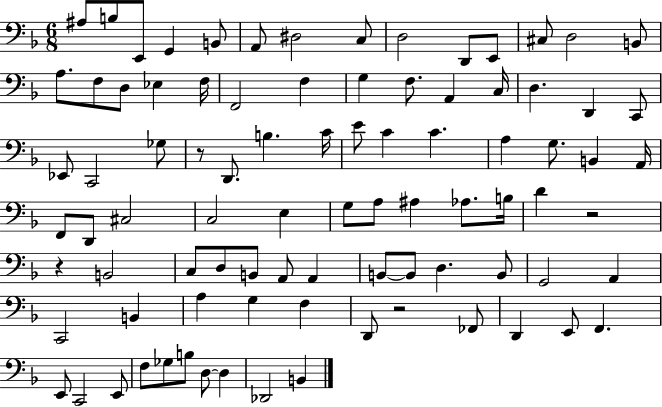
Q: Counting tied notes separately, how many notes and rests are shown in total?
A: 88